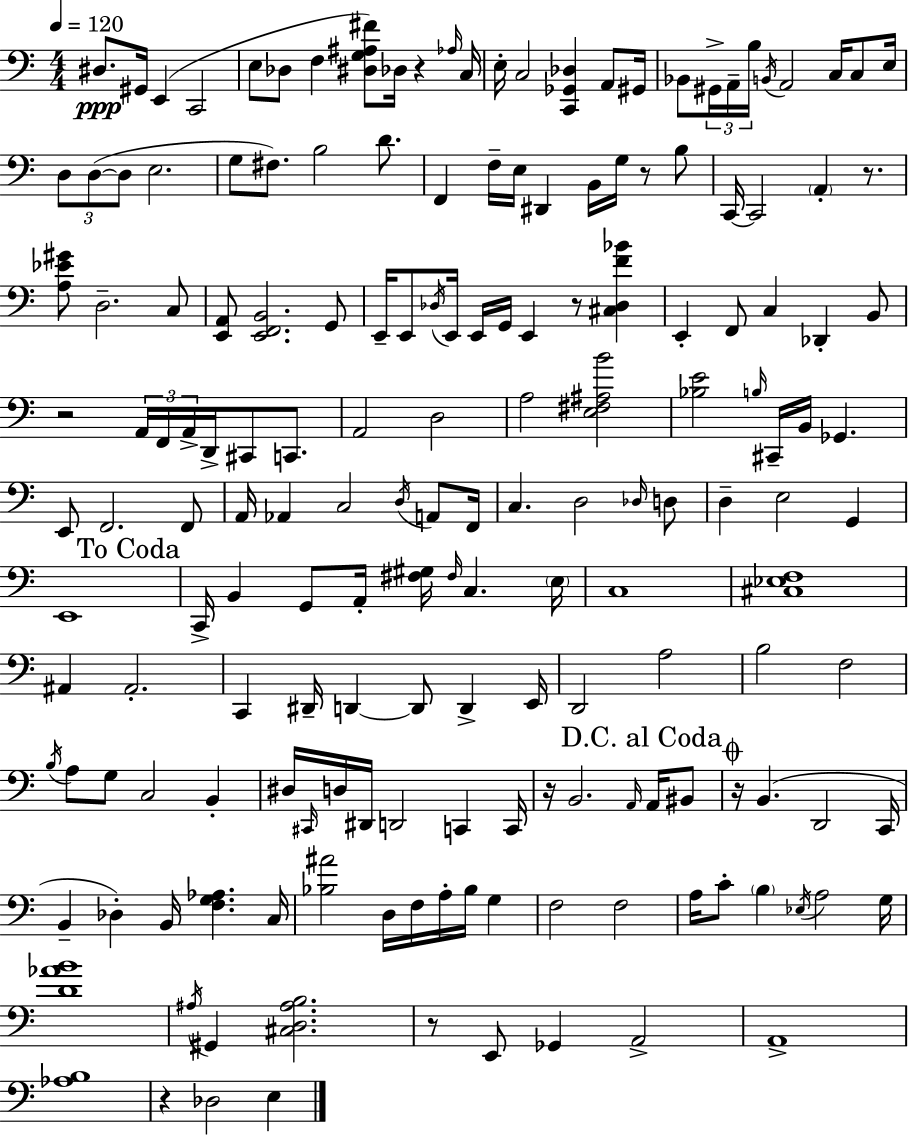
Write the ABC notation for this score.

X:1
T:
M:4/4
L:1/8
Q:1/4=120
K:C clef=bass
!ppp!^D,3/2 ^G,,/2 (E,,2 C,,4 | E, _D, F,2 [^D,G,^A,^F]) _D,/2 z2 {_A,/2} C,/2 | .E,/2 C,4 [C,,_G,,_D,]2 A,, ^G,,/2 | _B,, (3!accent!^G,,/2 !tenuto!A,,/2 =B,/2 {/=B,,/2} A,,4 C,/2 C, E,/2 |
(3D, (D,- D, E,6 | G, ^F,3/2) B,4 D3/2 | F,,2 !tenuto!F,/2 E,/2 ^D,,2 B,,/2 G,/2 z B, | C,,/2- C,,4 .A,,2 z3/2 |
[A,_E^G] !tenuto!D,6 C, | [E,,A,,] [E,,F,,B,,]6 G,, | !tenuto!E,,/2 E,, {/_D,/2} E,,/2 E,,/2 G,,/2 E,,2 z [^C,_D,F_B]2 | .E,,2 F,, C,2 ._D,,2 B,, |
z4 (3A,,/2 F,,/2 !accent!A,,/2 !accent!D,,/2 ^C,, =C,,3/2 | A,,4 D,4 | A,4 [E,^F,^A,B]4 | [_B,E]4 {=B,/2} !tenuto!^C,,/2 =B,,/2 _G,,3 |
E,, F,,6 F,, | A,,/2 _A,,2 C,4 {/D,/2} =A,, F,,/2 | C,3 D,4 {_D,/2} =D, | !tenuto!D,2 E,4 G,,2 |
E,,8 "^To Coda"| !accent!C,,/2 B,,2 G,, .A,,/2 [^F,^G,]/2 {^F,/2} C,3 E,/2 | C,8 | [^C,_E,F,]8 |
^A,,2 .^A,,6 | C,,2 !tenuto!^D,,/2 =D,,2- =D,, !accent!=D,,2 E,,/2 | D,,4 A,4 | B,4 F,4 |
{/B,/2} A, G, C,4 .B,,2 | ^D,/2 {^C,,/2} =D,/2 ^D,,/2 =D,,4 =C,,2 =C,,/2 | z/2 B,,6 {A,,/2} A,,/2 ^B,, "^D.C. al Coda"| !coda!z/2 (B,,3 D,,4 C,,/2 |
!tenuto!B,,2 ._D,2) B,,/2 [F,G,_A,]3 C,/2 | [_B,^A]4 D,/2 F,/2 .=A,/2 _B,/2 G,2 | F,4 F,4 | A,/2 .C B,2 {/_E,/2} A,4 G,/2 |
[D_AB]8 | {/^A,/2} ^G,,2 [^C,D,^A,B,]6 | z E,, _G,,2 !accent!A,,4 | !accent!A,,8 |
[_A,B,]8 | z2 _D,4 E,2 |]